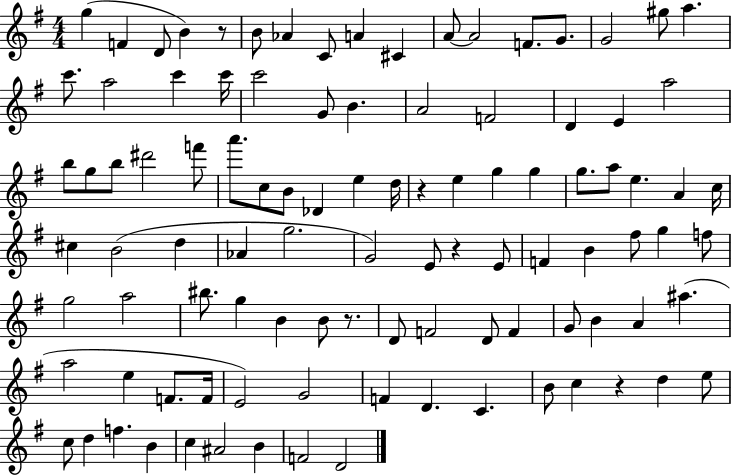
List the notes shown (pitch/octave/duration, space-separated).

G5/q F4/q D4/e B4/q R/e B4/e Ab4/q C4/e A4/q C#4/q A4/e A4/h F4/e. G4/e. G4/h G#5/e A5/q. C6/e. A5/h C6/q C6/s C6/h G4/e B4/q. A4/h F4/h D4/q E4/q A5/h B5/e G5/e B5/e D#6/h F6/e A6/e. C5/e B4/e Db4/q E5/q D5/s R/q E5/q G5/q G5/q G5/e. A5/e E5/q. A4/q C5/s C#5/q B4/h D5/q Ab4/q G5/h. G4/h E4/e R/q E4/e F4/q B4/q F#5/e G5/q F5/e G5/h A5/h B#5/e. G5/q B4/q B4/e R/e. D4/e F4/h D4/e F4/q G4/e B4/q A4/q A#5/q. A5/h E5/q F4/e. F4/s E4/h G4/h F4/q D4/q. C4/q. B4/e C5/q R/q D5/q E5/e C5/e D5/q F5/q. B4/q C5/q A#4/h B4/q F4/h D4/h